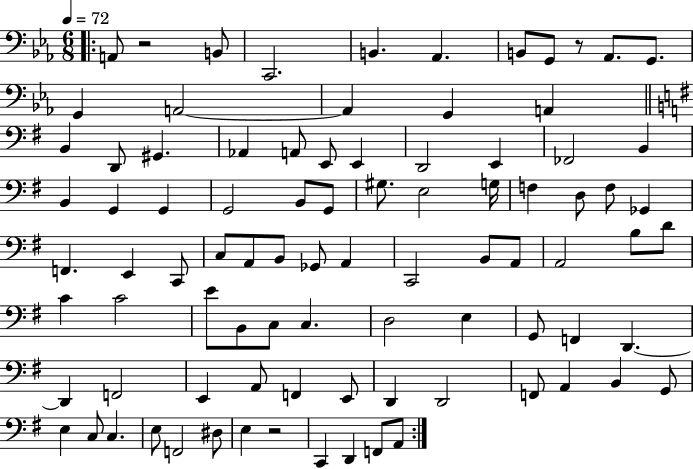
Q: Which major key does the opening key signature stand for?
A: Eb major